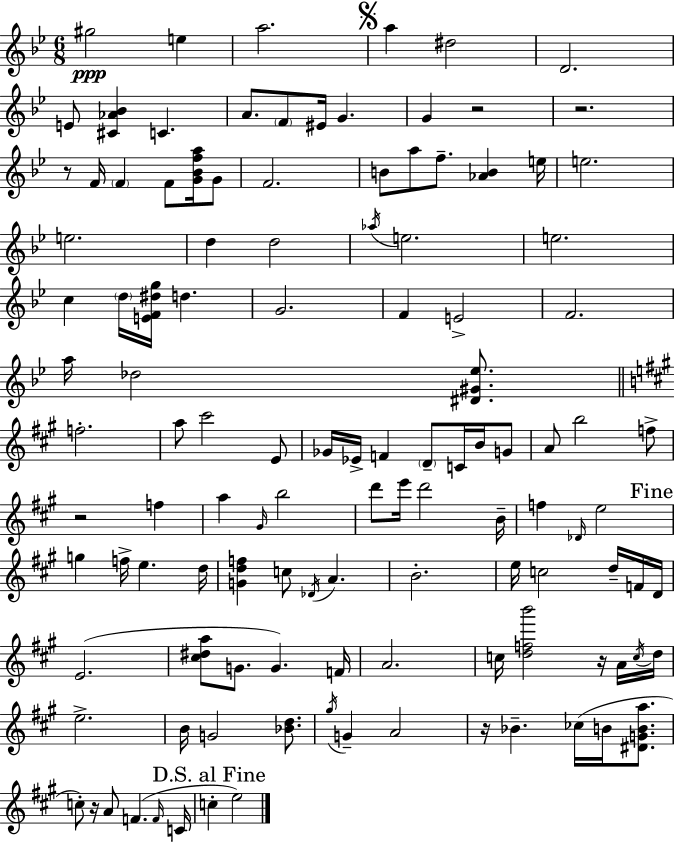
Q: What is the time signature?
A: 6/8